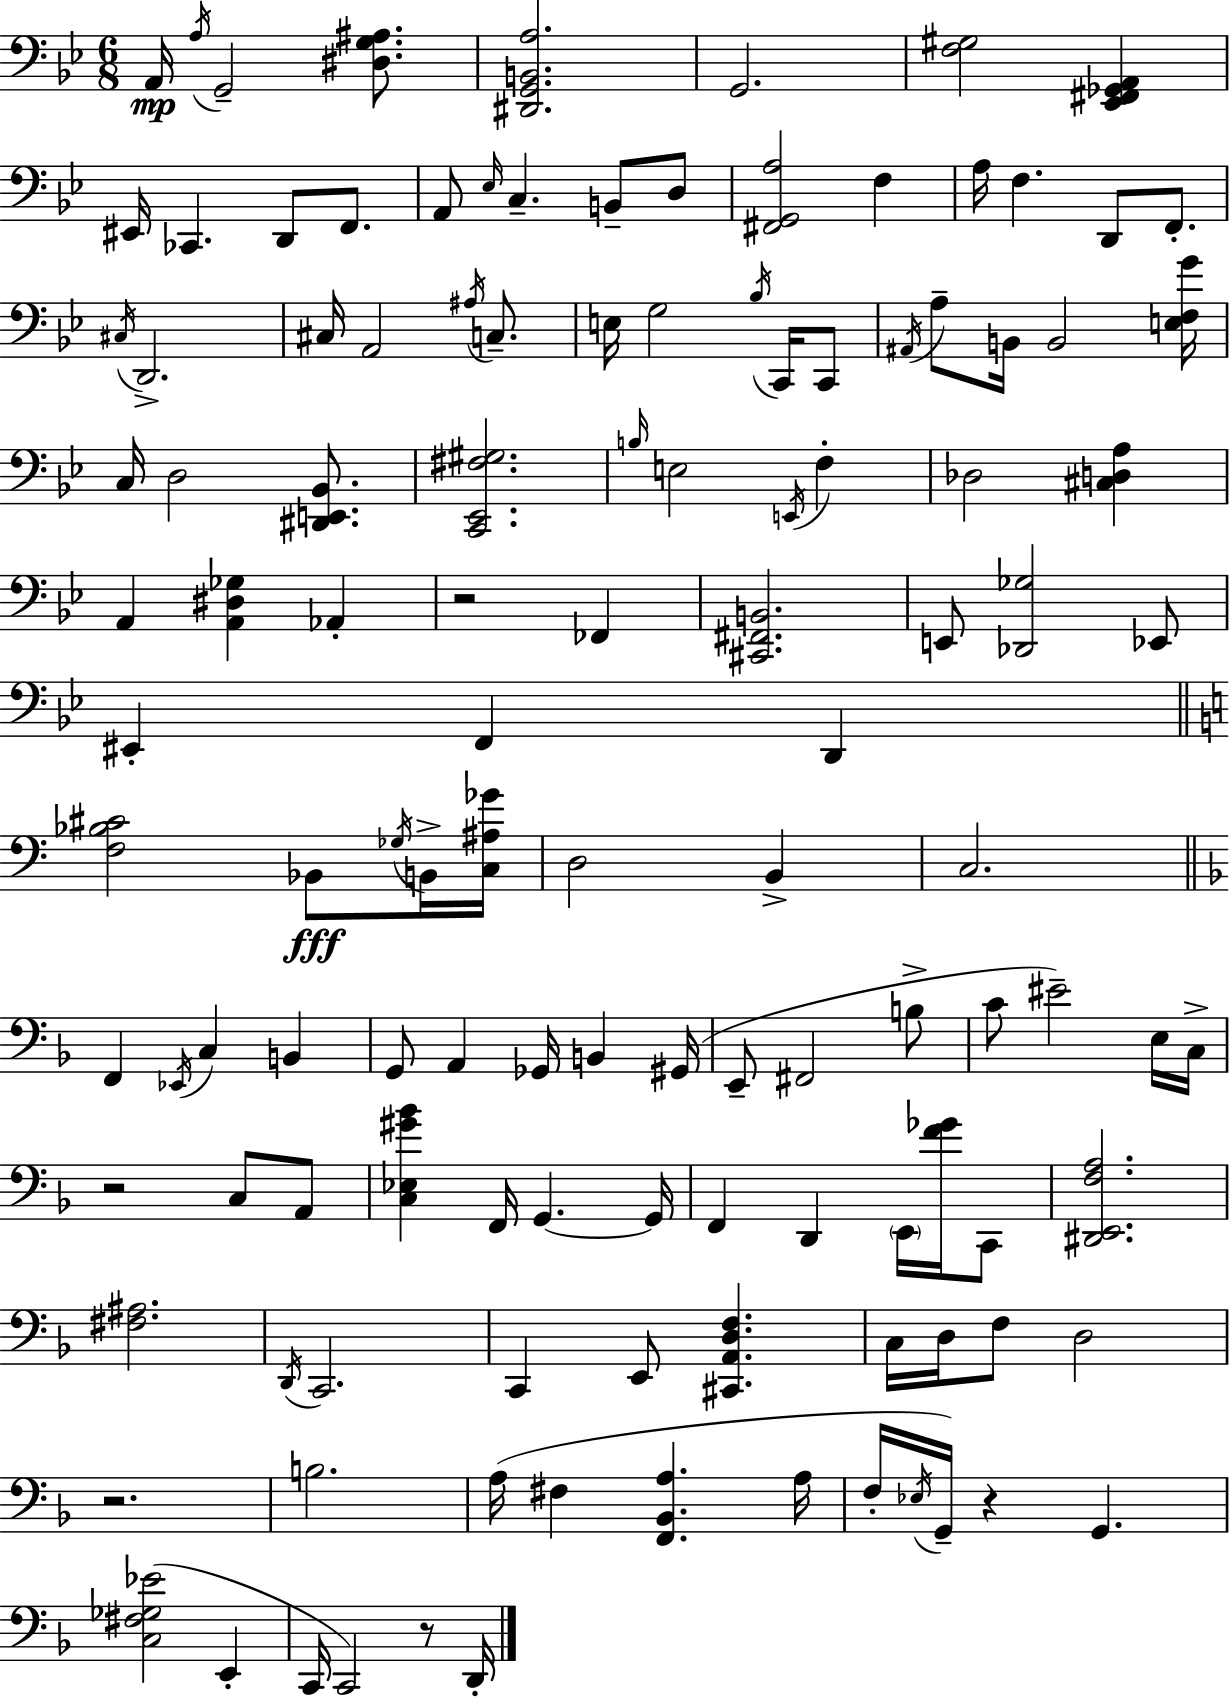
X:1
T:
M:6/8
L:1/8
K:Bb clef=bass
!mp!A,,/2 {/A,/2} !tenuto!G,,4 [^D,G,^A,]3/2 | [^D,,G,,=B,,A,]6 | G,,6 | [F,^G,]4 [E,,^F,,_G,,A,,]2 |
^E,,/2 _C,,3 D,, F,,3/2 | A,, {E,/2} !tenuto!C,3 !tenuto!=B,, D, | [^F,,G,,A,]4 =F,2 | A,/2 F,3 D,, .F,,3/2 |
{/^C,/2} !accent!D,,6 | ^C,/2 A,,4 {/^A,/2} !tenuto!=C,3/2 | =E,/2 G,4 {/B,/2} C,,/2 C,, | {/^A,,/2} !tenuto!=A, =B,,/2 =B,,4 [=E,F,G]/2 |
C,/2 D,4 [^D,,=E,,B,,]3/2 | [C,,E,,^F,^G,]6 | {=B,/2} =E,4 {/=E,,/2} .F,2 | _D,4 [^C,=D,A,]2 |
A,,2 [A,,^D,_G,]2 ._A,,2 | z4 _F,,2 | [^C,,^F,,=B,,]6 | =E,, [_D,,_G,]4 _E,, |
.^E,,2 F,,2 D,,2 ||
K:C clef=bass
[F,_B,^C]4 !fff!_B,, {/_G,/2} !accent!=B,,/2 [=C,^A,_G]/2 | D,4 !accent!B,,2 | C,6 ||
K:F clef=bass
F,,2 {/_E,,/2} C,2 =B,,2 | G,, A,,2 _G,,/2 =B,,2 (^G,,/2 | !tenuto!E,, ^F,,4 !accent!=B, | C !tenuto!^E4) =E,/2 !accent!C,/2 |
z4 C, A,, | [C,_E,^GB]2 F,,/2 =G,,3- =G,,/2 | F,,2 D,,2 E,,/2 [F_G]/2 C,, | [^D,,E,,F,A,]6 |
[^F,^A,]6 | {/D,,/2} C,,6 | C,,2 E,, [^C,,A,,D,F,]3 | C,/2 D,/2 F, D,4 |
z6 | =B,6 | (A,/2 ^F,2 [=F,,B,,A,]3 A,/2 | .F,/2 {/_E,/2} !tenuto!G,,/2) z2 G,,3 |
([C,^F,_G,_E]4 .=E,,2 | C,,/2 C,,4) z .D,,/2 |]